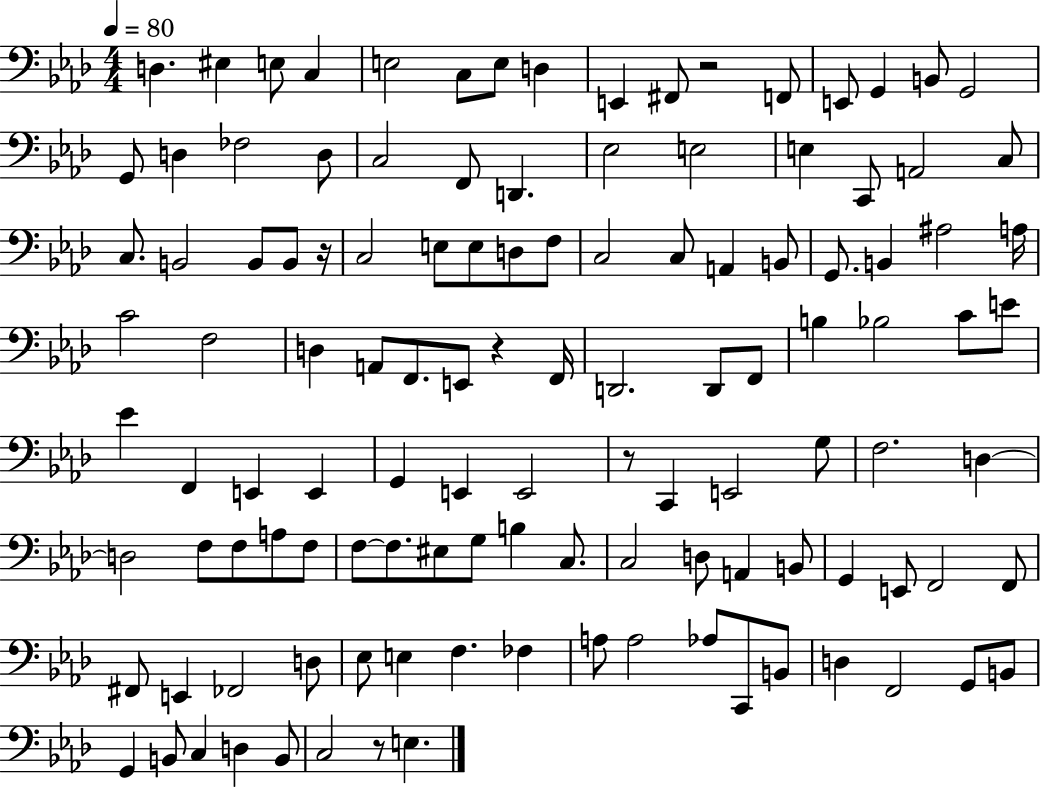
D3/q. E#3/q E3/e C3/q E3/h C3/e E3/e D3/q E2/q F#2/e R/h F2/e E2/e G2/q B2/e G2/h G2/e D3/q Fb3/h D3/e C3/h F2/e D2/q. Eb3/h E3/h E3/q C2/e A2/h C3/e C3/e. B2/h B2/e B2/e R/s C3/h E3/e E3/e D3/e F3/e C3/h C3/e A2/q B2/e G2/e. B2/q A#3/h A3/s C4/h F3/h D3/q A2/e F2/e. E2/e R/q F2/s D2/h. D2/e F2/e B3/q Bb3/h C4/e E4/e Eb4/q F2/q E2/q E2/q G2/q E2/q E2/h R/e C2/q E2/h G3/e F3/h. D3/q D3/h F3/e F3/e A3/e F3/e F3/e F3/e. E#3/e G3/e B3/q C3/e. C3/h D3/e A2/q B2/e G2/q E2/e F2/h F2/e F#2/e E2/q Fb2/h D3/e Eb3/e E3/q F3/q. Fb3/q A3/e A3/h Ab3/e C2/e B2/e D3/q F2/h G2/e B2/e G2/q B2/e C3/q D3/q B2/e C3/h R/e E3/q.